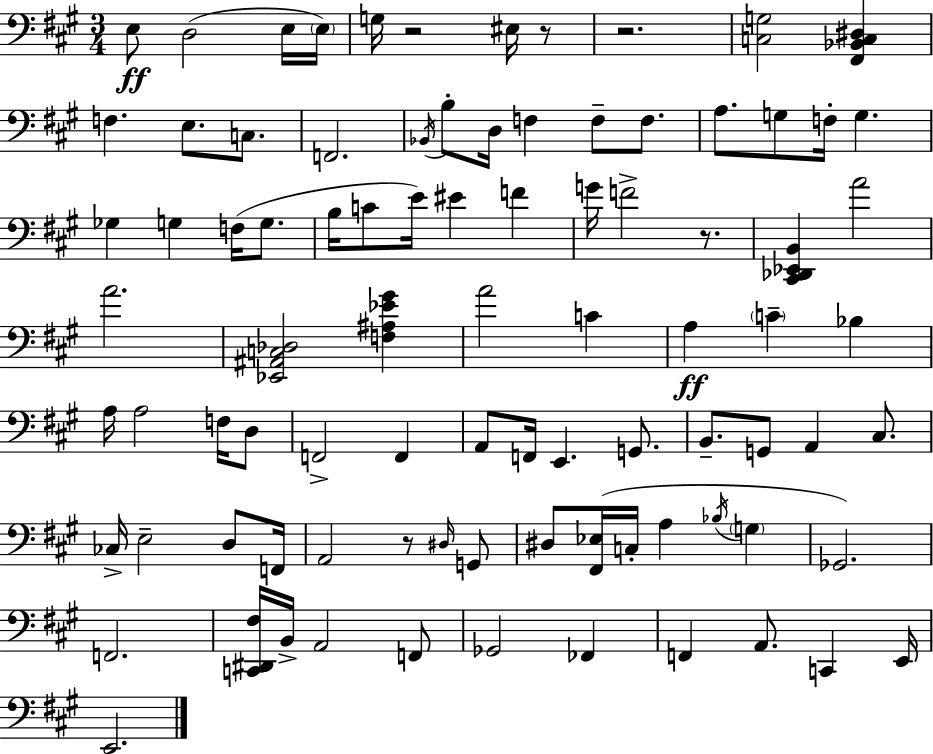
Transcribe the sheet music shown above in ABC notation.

X:1
T:
M:3/4
L:1/8
K:A clef=bass
!ff!E, (D,4 E,/2 E,/2) | =G,/2 z4 ^E,/2 z | z6 | [=C,=G,]4 [F,,_B,,=C,^D,]2 |
=F,3 E,3/2 =C,3/2 | =F,,6 | {/_B,,/2} .=B, D,/2 =F,2 !tenuto!=F, =F,3/2 | A,3/2 =G, .=F,/2 =G,3 |
_G,2 =G,2 (=F,/2 =G,3/2 | B,/2 =C E/2) ^E2 =F2 | =G/2 !accent!=F4 z3/2 | [C,,_D,,_E,,B,,]2 A4 |
A6 | [_E,,^A,,=C,_D,]4 [=F,^A,_EG]2 | A4 =C2 | !ff!A,2 !tenuto!=C2 _B,2 |
A,/2 A,4 =F,/2 D, | !accent!=F,,4 =F,,2 | A,, =F,,/2 E,,3 =G,,3/2 | !tenuto!B,,3/2 =G,, A,,2 C,3/2 |
!accent!_C,/2 !tenuto!E,4 D, =F,,/2 | A,,4 z {^D,/2} =G,, | ^D, ([F,,_E,]/2 .=C,/2 A,2 {/_B,/2} =G,2 | _G,,6) |
=F,,6 | [=C,,^D,,F,]/2 !accent!B,,/2 A,,4 =F,, | _G,,4 _F,,2 | =F,,2 A,,3/2 =C,,2 E,,/2 |
E,,6 |]